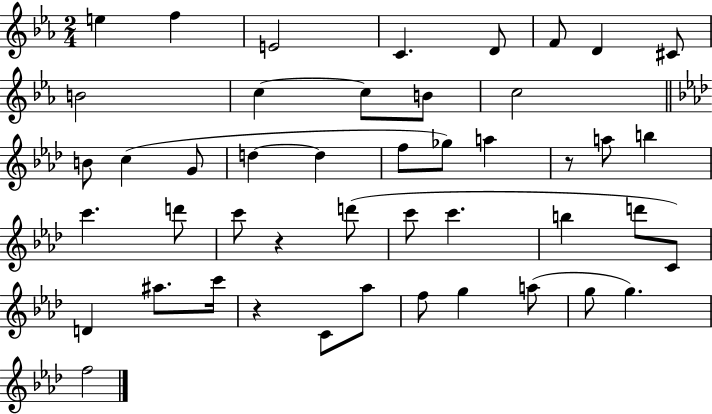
X:1
T:
M:2/4
L:1/8
K:Eb
=e2 f2 | =E4 | C3 D | F D2 ^C |
=B4 | c2- c =B | c4 ||
K:Ab
=B (c2 G | =d2- =d2 | f _g) =a2 | z =a =b2 |
c'3 =d' | c' z2 (=d' | c' c'3 | =b2 =d' C) |
=D2 ^a3/2 c'/2 | z2 C a | f g2 (=a | g g3) |
f4 |]